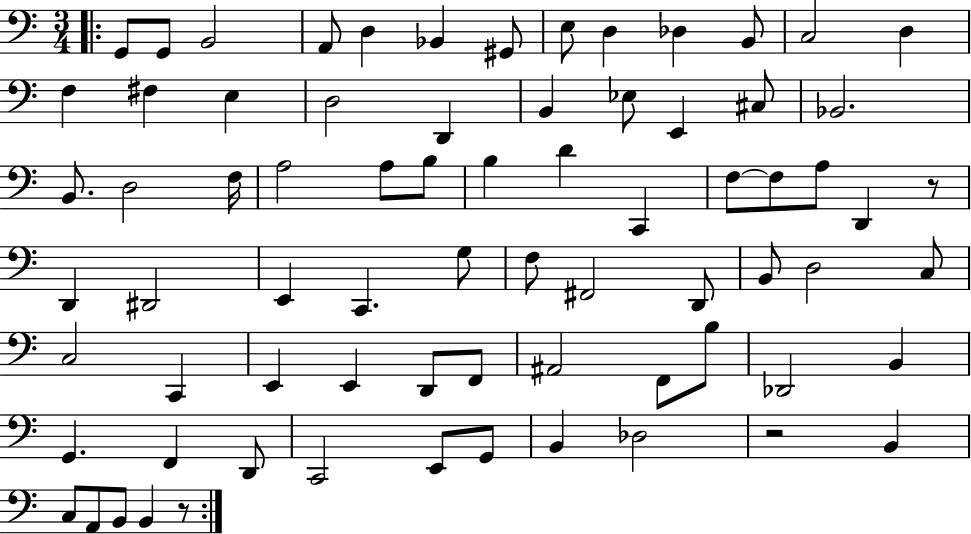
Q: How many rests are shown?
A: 3